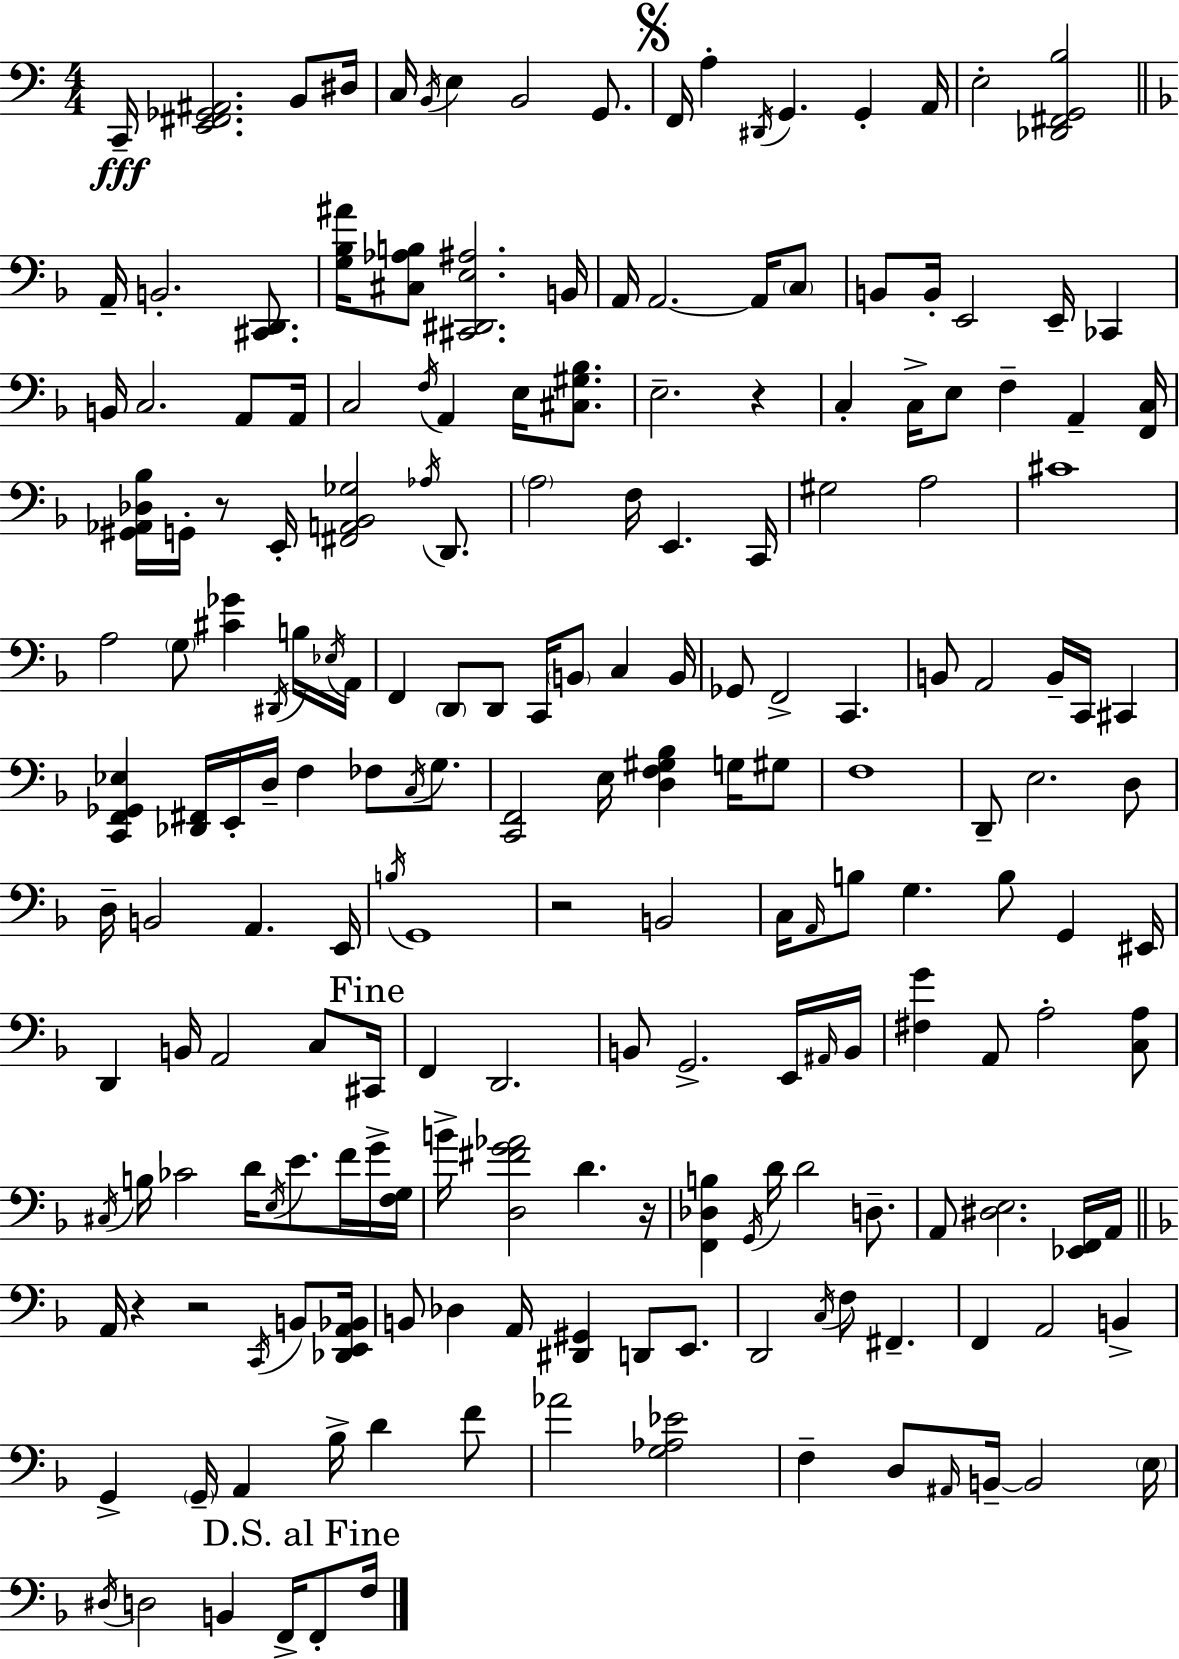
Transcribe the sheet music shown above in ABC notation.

X:1
T:
M:4/4
L:1/8
K:C clef=bass
!fff!!tenuto!C,,/2 [E,,^F,,_G,,^A,,]6 B,, ^D,/2 | C,/2 {/B,,/2} E,2 B,,4 G,,3/2 !segno!| F,,/2 .A,2 {/^D,,/2} G,,3 .G,,2 A,,/2 | .E,4 [_D,,^F,,G,,B,]4 ||
K:F clef=bass
!tenuto!A,,/2 .=B,,6 [^C,,D,,]3/2 | [G,B,^A]/2 [^C,_A,=B,] [^C,,^D,,E,^A,]6 =B,,/2 | A,,/2 A,,6- A,,/2 C, | =B,, .=B,,/2 E,,4 !tenuto!E,,/2 _C,,2 |
=B,,/2 C,6 A,, A,,/2 | C,4 {/F,/2} A,,2 E,/2 [^C,^G,B,]3/2 | !tenuto!E,6 z2 | .C,2 !accent!C,/2 E, !tenuto!F,2 !tenuto!A,,2 [F,,C,]/2 |
[^G,,_A,,_D,B,]/2 .=G,,/2 z .E,,/2 [^F,,=A,,B,,_G,]4 {/_A,/2} =D,,3/2 | A,4 F,/2 E,,3 C,,/2 | ^G,4 A,4 | ^C8 |
A,4 G, [^C_G]2 {/^D,,/2} =B,/2 {/_E,/2} A,,/2 | F,,2 D,, D,, C,,/2 =B,, C,2 =B,,/2 | _G,, !accent!F,,4 C,,3 | =B,, A,,4 !tenuto!=B,,/2 C,,/2 ^C,,2 |
[C,,F,,_G,,_E,]2 [_D,,^F,,]/2 .=E,,/2 !tenuto!=D,/2 =F,2 _F, {/C,/2} =G,3/2 | [C,,F,,]4 E,/2 [D,F,^G,B,]2 =G,/2 ^G, | F,8 | !tenuto!D,, E,6 D, |
!tenuto!D,/2 =B,,4 A,,3 E,,/2 | {/=B,/2} G,,8 | z4 =B,,4 | C,/2 {A,,/2} =B, G,3 =B, G,,2 ^E,,/2 |
D,,2 =B,,/2 A,,4 C, ^C,,/2 "^Fine"| F,,2 D,,6 | =B,, !accent!G,,6 E,,/2 {^A,,/2} =B,,/2 | [^F,G]2 A,, .A,4 [C,A,] |
{/^C,/2} =B,/2 _C4 D/2 {/E,/2} E3/2 F/2 !accent!G/2 [F,G,]/2 | !accent!=B/2 [D,^FG_A]4 D3 z/2 | [F,,_D,=B,]2 {/G,,/2} =D/2 =D4 !tenuto!=D,3/2 | A,, [^D,E,]6 [_E,,F,,]/2 A,,/2 ||
K:F clef=bass
A,,/2 z2 z4 {/C,,/2} =B,, [_D,,E,,A,,_B,,]/2 | =B,, _D,2 A,,/2 [^D,,^G,,]2 =D,, E,,3/2 | D,,4 {/C,/2} F, !tenuto!^F,,3 | F,,2 A,,4 !accent!=B,,2 |
!accent!G,,2 !tenuto!G,,/2 A,,2 !accent!B,/2 D2 F | _A4 [G,_A,_E]4 | !tenuto!F,2 D, {^A,,/2} !tenuto!=B,,/2- =B,,4 E,/2 | {/^D,/2} =D,4 =B,,2 !accent!F,,/2 .F,, F,/2 "^D.S. al Fine"|]